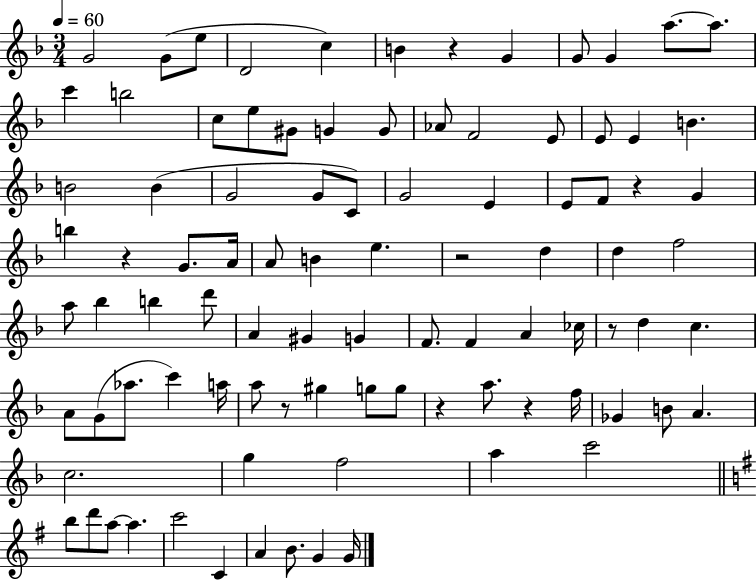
{
  \clef treble
  \numericTimeSignature
  \time 3/4
  \key f \major
  \tempo 4 = 60
  g'2 g'8( e''8 | d'2 c''4) | b'4 r4 g'4 | g'8 g'4 a''8.~ a''8. | \break c'''4 b''2 | c''8 e''8 gis'8 g'4 g'8 | aes'8 f'2 e'8 | e'8 e'4 b'4. | \break b'2 b'4( | g'2 g'8 c'8) | g'2 e'4 | e'8 f'8 r4 g'4 | \break b''4 r4 g'8. a'16 | a'8 b'4 e''4. | r2 d''4 | d''4 f''2 | \break a''8 bes''4 b''4 d'''8 | a'4 gis'4 g'4 | f'8. f'4 a'4 ces''16 | r8 d''4 c''4. | \break a'8 g'8( aes''8. c'''4) a''16 | a''8 r8 gis''4 g''8 g''8 | r4 a''8. r4 f''16 | ges'4 b'8 a'4. | \break c''2. | g''4 f''2 | a''4 c'''2 | \bar "||" \break \key e \minor b''8 d'''8 a''8~ a''4. | c'''2 c'4 | a'4 b'8. g'4 g'16 | \bar "|."
}